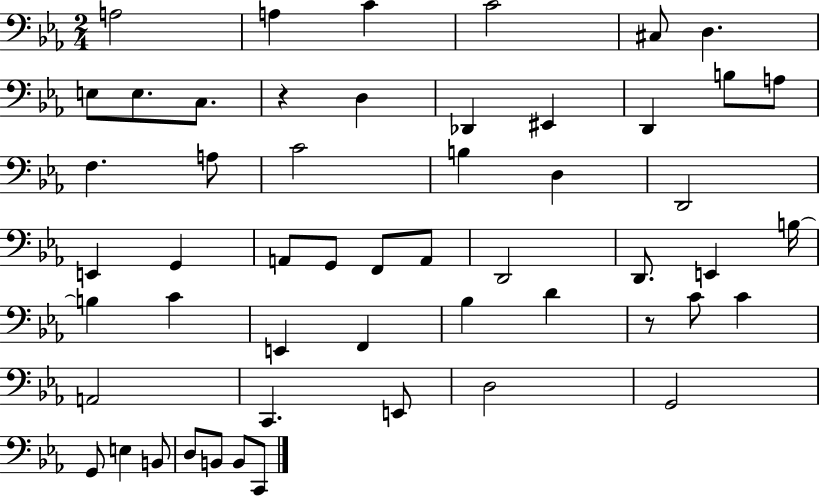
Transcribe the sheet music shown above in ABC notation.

X:1
T:
M:2/4
L:1/8
K:Eb clef=bass
=A,4 | =A,2 C2 | C4 | ^C, D,3 |
=E, =E,3/2 C,3/2 | z2 D,2 | _D,,2 ^E,,2 | D,,2 =B, =A, |
F,3 =A, | C4 | =B,2 D,2 | D,,4 |
=E,,2 G,,2 | =A,, G,, F,, =A,, | D,,4 | D,,3/2 =E,,2 =B,/2- |
=B,2 C2 | =E,,2 F,,2 | B,2 D2 | z C C2 |
=A,,4 | C,,3 =E,, | D,4 | G,,4 |
G,, =E,2 =B,, | D, =B,, =B,, C,, |]